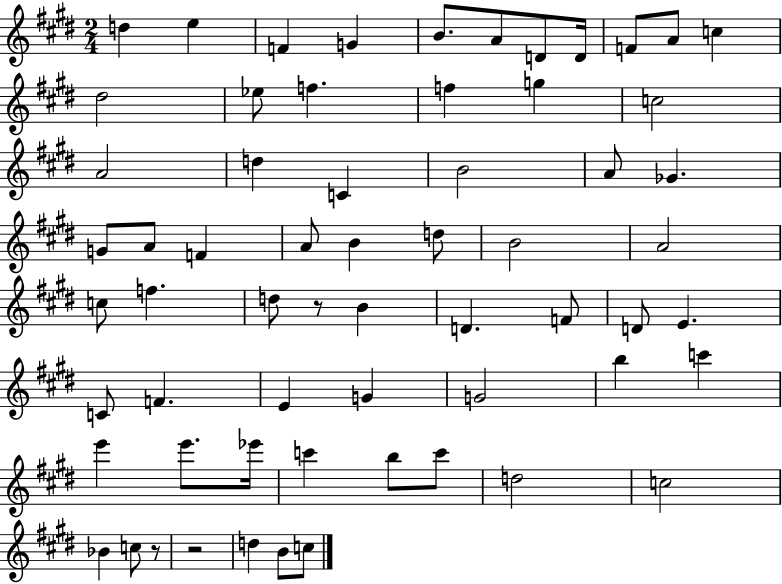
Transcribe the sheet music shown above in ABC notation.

X:1
T:
M:2/4
L:1/8
K:E
=d2 e2 | =F2 =G2 | B3/2 A =D =D/2 | =F A =c2 |
d4 | _e =f3 | =f2 =g2 | =c4 |
A4 | =d2 =C2 | B4 | A _G3 |
=G A =F2 | A B2 =d | B4 | A4 |
=c =f3 | =d z B2 | =D3 =F | =D E3 |
=C =F3 | E2 =G2 | =G4 | b2 =c'2 |
e'2 e'3/2 _e'/2 | =c'2 b =c' | =d4 | =c4 |
_B2 =c z | z4 | =d2 B =c |]